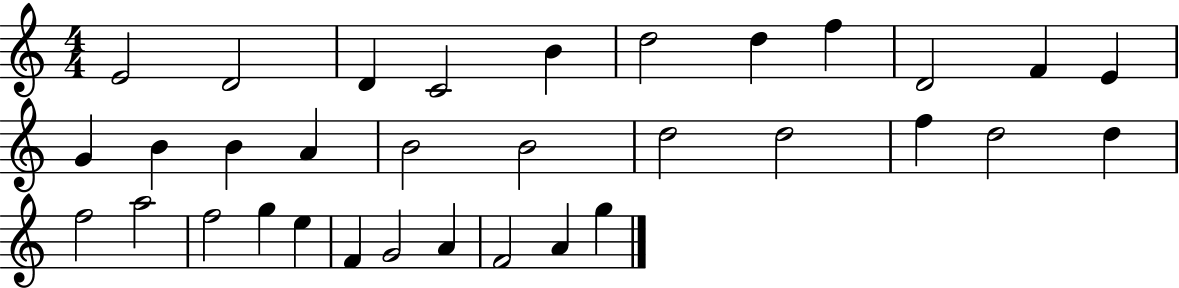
E4/h D4/h D4/q C4/h B4/q D5/h D5/q F5/q D4/h F4/q E4/q G4/q B4/q B4/q A4/q B4/h B4/h D5/h D5/h F5/q D5/h D5/q F5/h A5/h F5/h G5/q E5/q F4/q G4/h A4/q F4/h A4/q G5/q